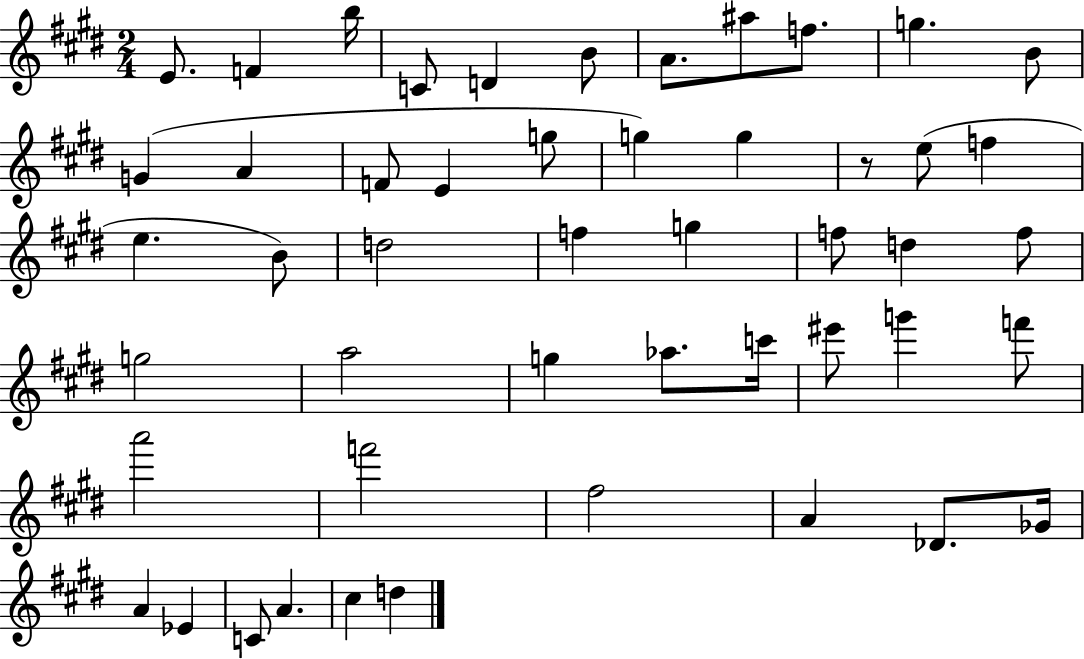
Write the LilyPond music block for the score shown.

{
  \clef treble
  \numericTimeSignature
  \time 2/4
  \key e \major
  e'8. f'4 b''16 | c'8 d'4 b'8 | a'8. ais''8 f''8. | g''4. b'8 | \break g'4( a'4 | f'8 e'4 g''8 | g''4) g''4 | r8 e''8( f''4 | \break e''4. b'8) | d''2 | f''4 g''4 | f''8 d''4 f''8 | \break g''2 | a''2 | g''4 aes''8. c'''16 | eis'''8 g'''4 f'''8 | \break a'''2 | f'''2 | fis''2 | a'4 des'8. ges'16 | \break a'4 ees'4 | c'8 a'4. | cis''4 d''4 | \bar "|."
}